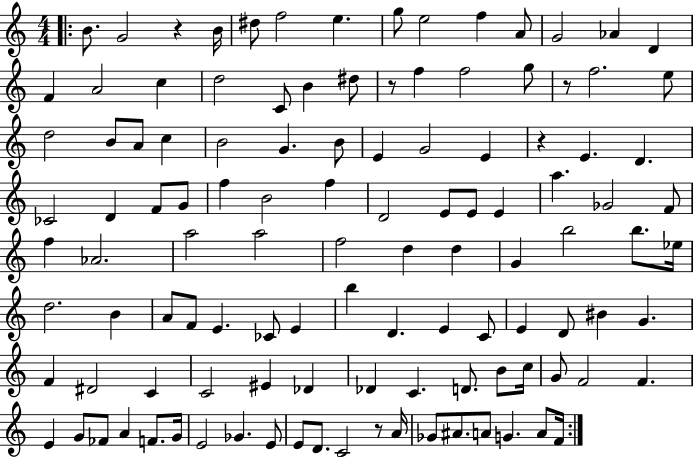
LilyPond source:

{
  \clef treble
  \numericTimeSignature
  \time 4/4
  \key c \major
  \repeat volta 2 { \bar ".|:" b'8. g'2 r4 b'16 | dis''8 f''2 e''4. | g''8 e''2 f''4 a'8 | g'2 aes'4 d'4 | \break f'4 a'2 c''4 | d''2 c'8 b'4 dis''8 | r8 f''4 f''2 g''8 | r8 f''2. e''8 | \break d''2 b'8 a'8 c''4 | b'2 g'4. b'8 | e'4 g'2 e'4 | r4 e'4. d'4. | \break ces'2 d'4 f'8 g'8 | f''4 b'2 f''4 | d'2 e'8 e'8 e'4 | a''4. ges'2 f'8 | \break f''4 aes'2. | a''2 a''2 | f''2 d''4 d''4 | g'4 b''2 b''8. ees''16 | \break d''2. b'4 | a'8 f'8 e'4. ces'8 e'4 | b''4 d'4. e'4 c'8 | e'4 d'8 bis'4 g'4. | \break f'4 dis'2 c'4 | c'2 eis'4 des'4 | des'4 c'4. d'8. b'8 c''16 | g'8 f'2 f'4. | \break e'4 g'8 fes'8 a'4 f'8. g'16 | e'2 ges'4. e'8 | e'8 d'8. c'2 r8 a'16 | ges'8 ais'8. a'8 g'4. a'8 f'16 | \break }
}